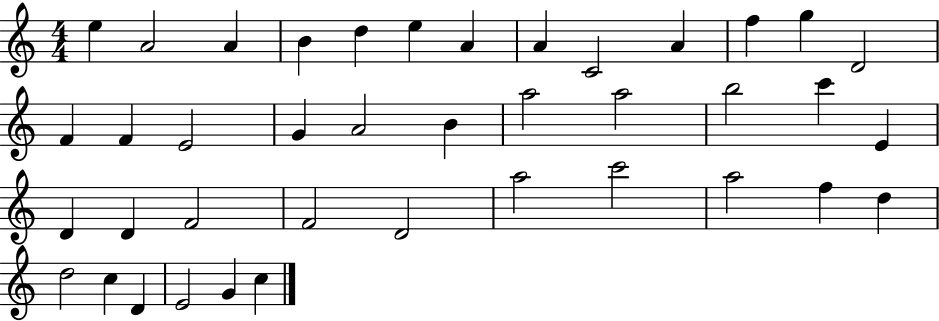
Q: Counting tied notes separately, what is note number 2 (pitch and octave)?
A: A4